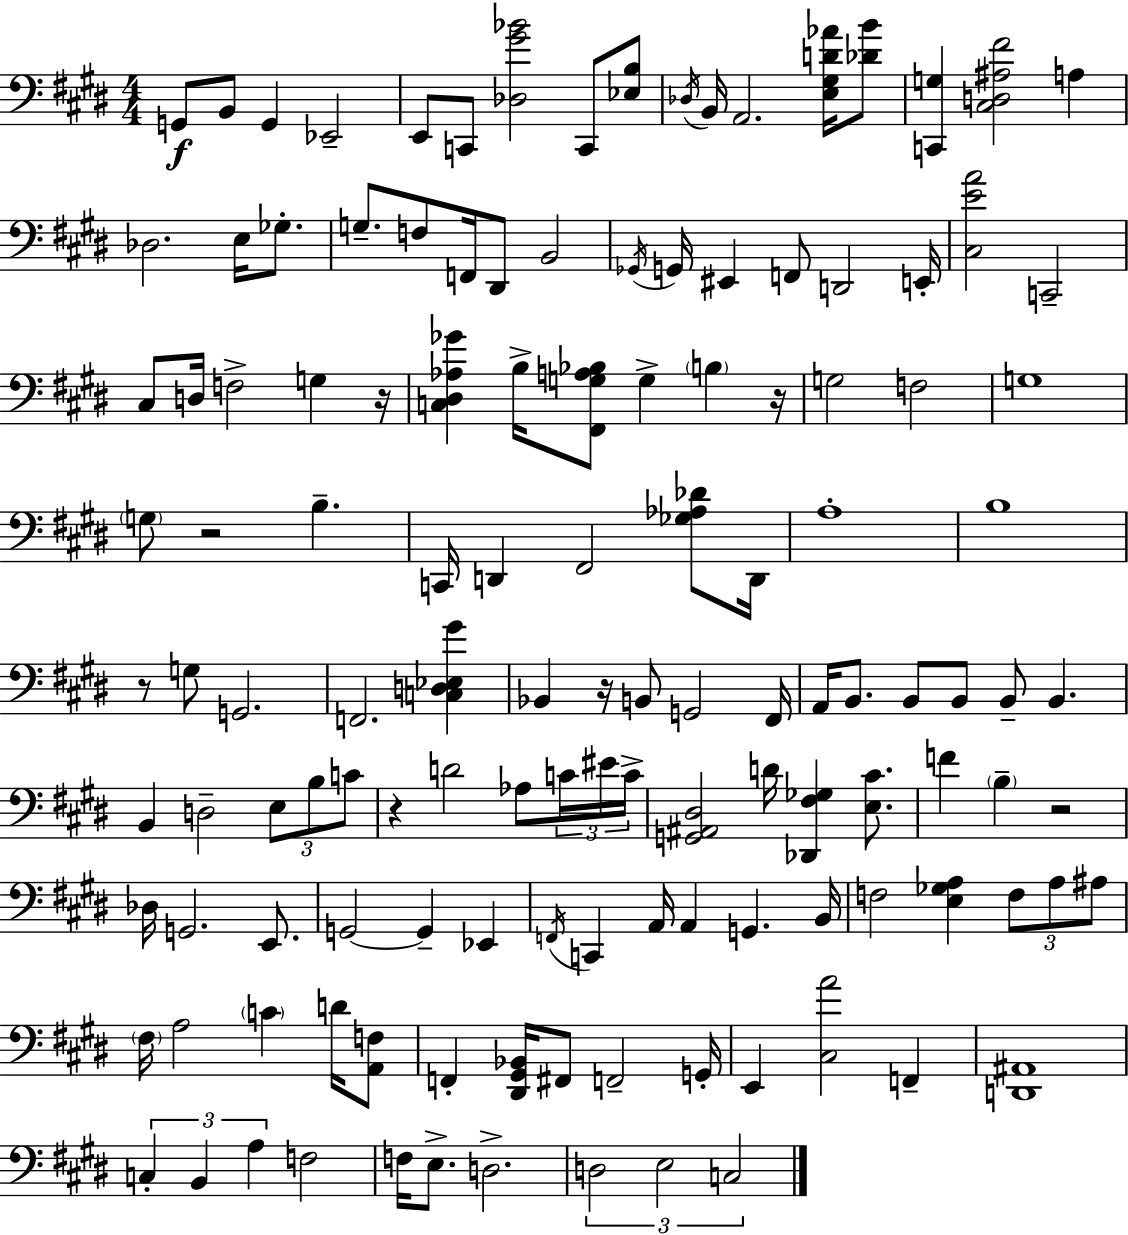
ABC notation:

X:1
T:
M:4/4
L:1/8
K:E clef=bass
!f!=G,, B,, =G,,2 !tenuto!_E,,4 | E,, =C,, [_D,G_B]4 =C,, [_E,=B,] | {/_D,/2} B,,/2 A,,6 [E,G,=D_A]/2 [_DB] | [=C,,=G,]2 [^C,=D,^A,F]4 =A,2 |
_D,6 E,/2 ._G,3/2 | !tenuto!=G,3/2 =F, =F,,/2 D,, B,,4 | {/_G,,/2} =G,,/2 ^E,,2 =F,, =D,,4 .=E,,/2 | [C,EA]4 !tenuto!=C,,4 |
C, =D,/2 !accent!=F,4 =G,2 z/2 | [=C,D,_A,_G]2 !accent!B,/2 [F,,=G,=A,_B,] !accent!=G,2 =B,2 z/2 | =G,4 =F,4 | =G,8 |
=G, z4 !tenuto!B,3 | =C,,/2 =D,,2 F,,4 [_G,_A,_D] =D,,/2 | .A,8 | B,8 |
z =G, =G,,6 | =F,,6 [=C,=D,_E,G]2 | _B,,2 z/2 =B,, =G,,4 F,,/2 | A,,/2 B,,3/2 B,, B,, !tenuto!B,, B,,3 |
B,,2 !tenuto!=D,4 (3E, B, =C | z2 =D4 _A, (3=C/2 ^E/2 !accent!=C/2 | [=G,,^A,,D,]4 =D/2 [_D,,F,_G,]2 [E,C]3/2 | =F2 !tenuto!B,2 z4 |
_D,/2 =G,,6 E,,3/2 | =G,,4- !tenuto!=G,,2 _E,,2 | {/=F,,/2} =C,,2 A,,/2 A,,2 =G,,3 B,,/2 | =F,4 [E,_G,A,]2 (3=F, A, ^A, |
F,/2 A,4 =C2 =D/2 [A,,=F,] | .=F,,2 [D,,G,,_B,,]/2 ^F,, !tenuto!=F,,4 .=G,,/2 | E,,2 [C,A]4 !tenuto!=F,,2 | [=D,,^A,,]8 |
(3.=C,2 B,,2 A,2 =F,4 | =F,/2 !accent!E,3/2 !accent!=D,6 | (3=D,4 E,4 =C,4 |]